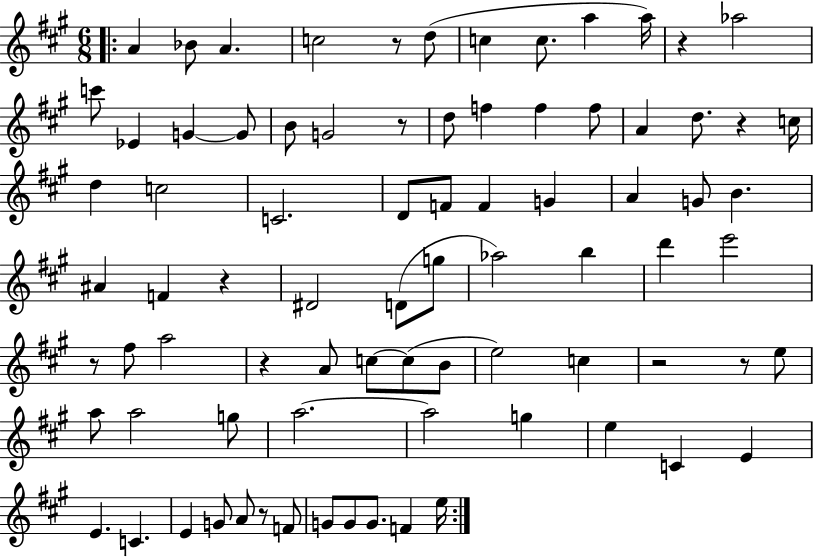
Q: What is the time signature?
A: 6/8